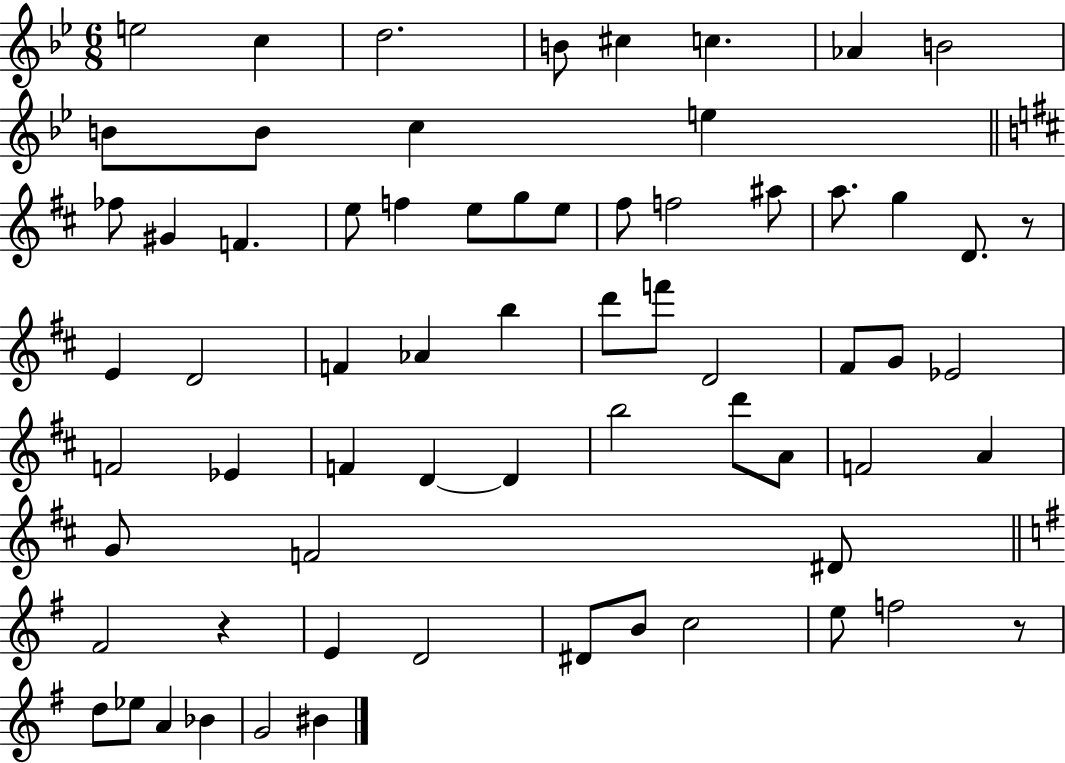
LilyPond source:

{
  \clef treble
  \numericTimeSignature
  \time 6/8
  \key bes \major
  e''2 c''4 | d''2. | b'8 cis''4 c''4. | aes'4 b'2 | \break b'8 b'8 c''4 e''4 | \bar "||" \break \key d \major fes''8 gis'4 f'4. | e''8 f''4 e''8 g''8 e''8 | fis''8 f''2 ais''8 | a''8. g''4 d'8. r8 | \break e'4 d'2 | f'4 aes'4 b''4 | d'''8 f'''8 d'2 | fis'8 g'8 ees'2 | \break f'2 ees'4 | f'4 d'4~ d'4 | b''2 d'''8 a'8 | f'2 a'4 | \break g'8 f'2 dis'8 | \bar "||" \break \key e \minor fis'2 r4 | e'4 d'2 | dis'8 b'8 c''2 | e''8 f''2 r8 | \break d''8 ees''8 a'4 bes'4 | g'2 bis'4 | \bar "|."
}